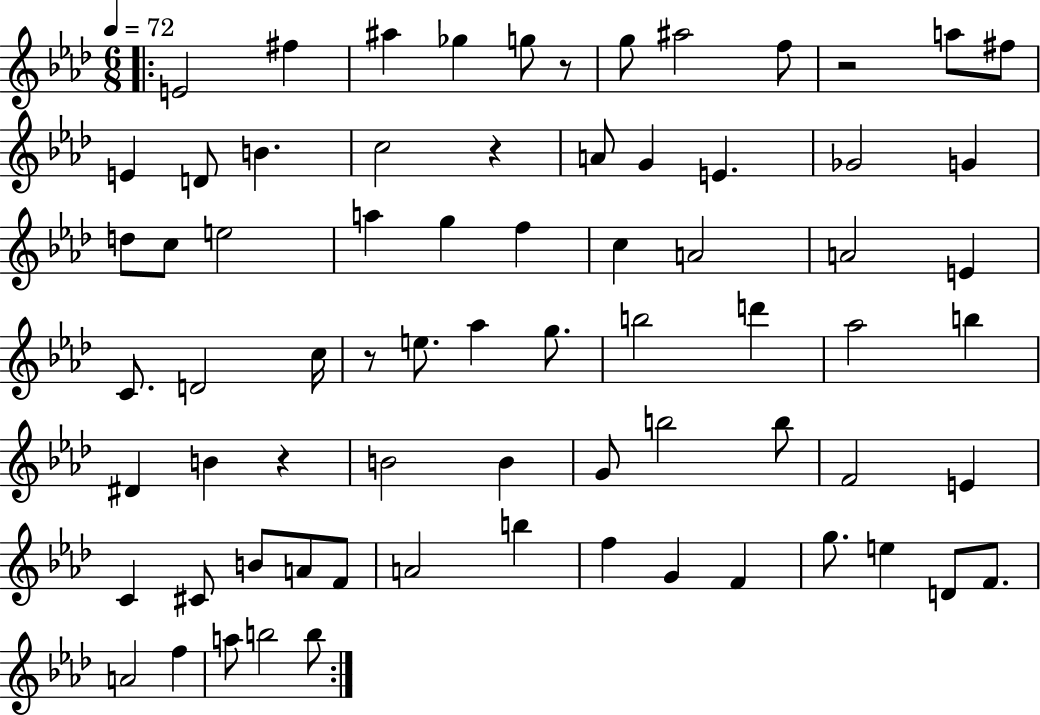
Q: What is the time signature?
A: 6/8